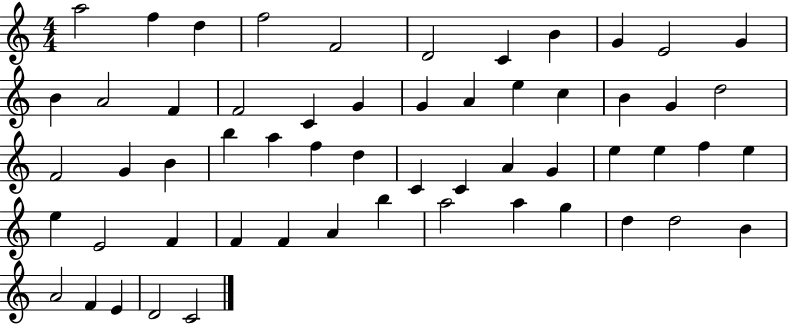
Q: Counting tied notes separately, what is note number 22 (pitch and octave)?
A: B4